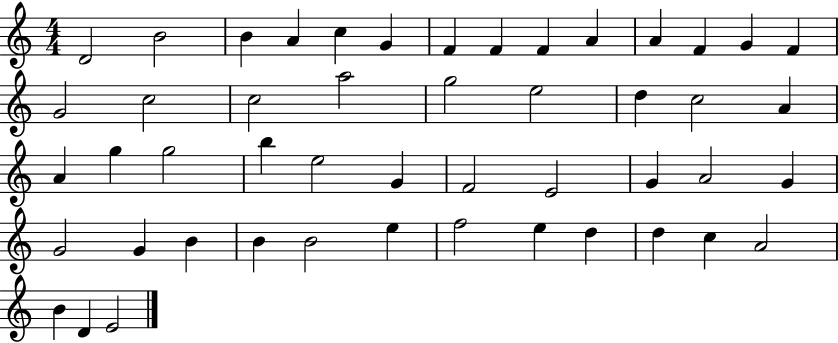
{
  \clef treble
  \numericTimeSignature
  \time 4/4
  \key c \major
  d'2 b'2 | b'4 a'4 c''4 g'4 | f'4 f'4 f'4 a'4 | a'4 f'4 g'4 f'4 | \break g'2 c''2 | c''2 a''2 | g''2 e''2 | d''4 c''2 a'4 | \break a'4 g''4 g''2 | b''4 e''2 g'4 | f'2 e'2 | g'4 a'2 g'4 | \break g'2 g'4 b'4 | b'4 b'2 e''4 | f''2 e''4 d''4 | d''4 c''4 a'2 | \break b'4 d'4 e'2 | \bar "|."
}